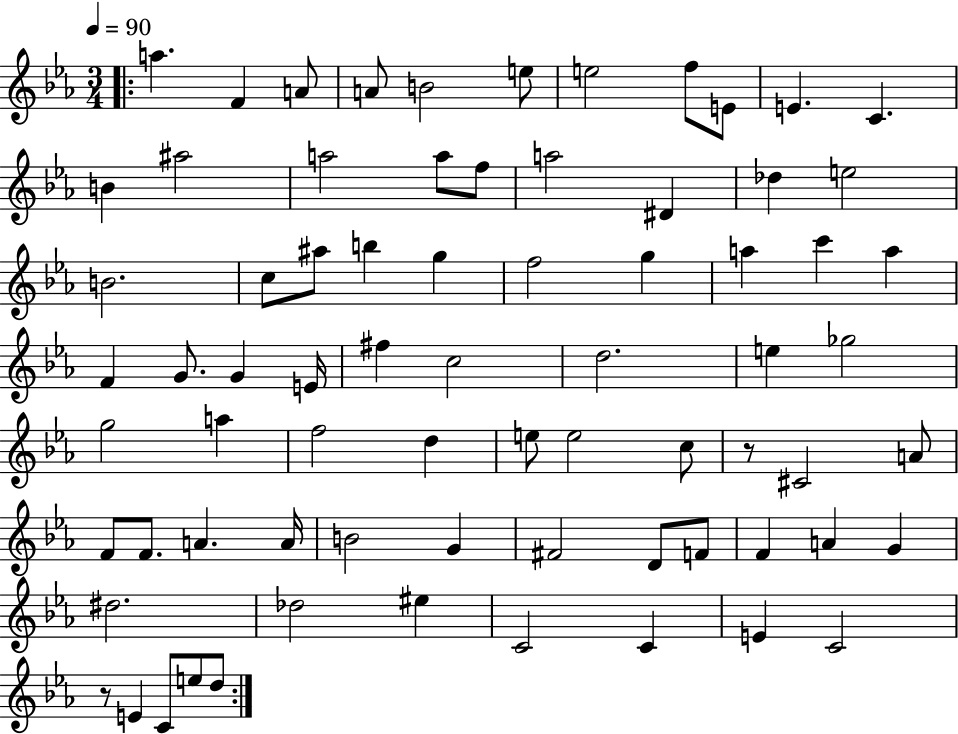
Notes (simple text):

A5/q. F4/q A4/e A4/e B4/h E5/e E5/h F5/e E4/e E4/q. C4/q. B4/q A#5/h A5/h A5/e F5/e A5/h D#4/q Db5/q E5/h B4/h. C5/e A#5/e B5/q G5/q F5/h G5/q A5/q C6/q A5/q F4/q G4/e. G4/q E4/s F#5/q C5/h D5/h. E5/q Gb5/h G5/h A5/q F5/h D5/q E5/e E5/h C5/e R/e C#4/h A4/e F4/e F4/e. A4/q. A4/s B4/h G4/q F#4/h D4/e F4/e F4/q A4/q G4/q D#5/h. Db5/h E#5/q C4/h C4/q E4/q C4/h R/e E4/q C4/e E5/e D5/e